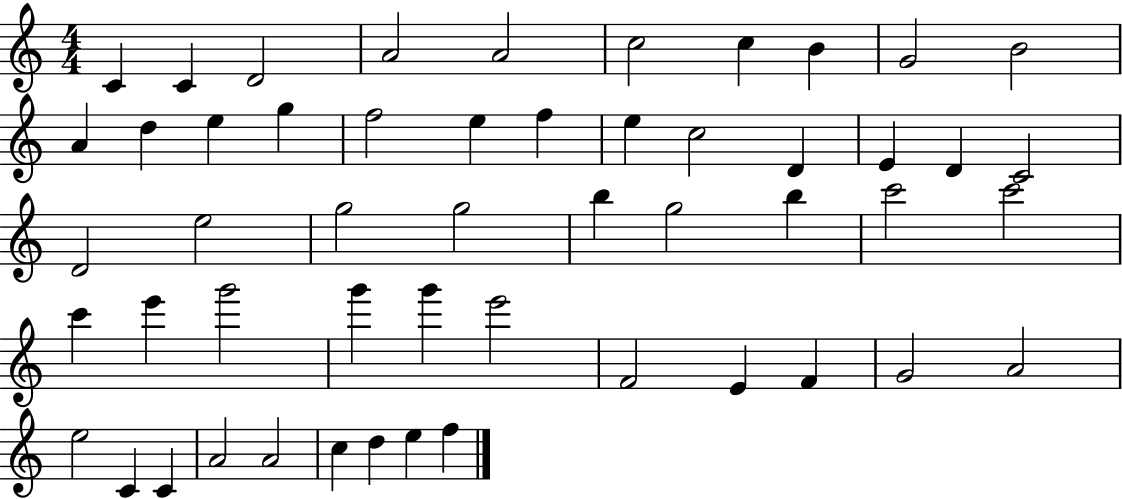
X:1
T:
M:4/4
L:1/8
K:C
C2 C2 D4 | A4 A4 | c4 c2 B2 | G4 B4 |
A2 d2 e2 g2 | f4 e2 f2 | e2 c4 D2 | E2 D2 C4 |
D4 e4 | g4 g4 | b2 g4 b2 | c'4 c'4 |
c'2 e'2 g'4 | g'2 g'2 e'4 | F4 E2 F2 | G4 A4 |
e4 C2 C2 | A4 A4 | c2 d2 e2 f2 |]